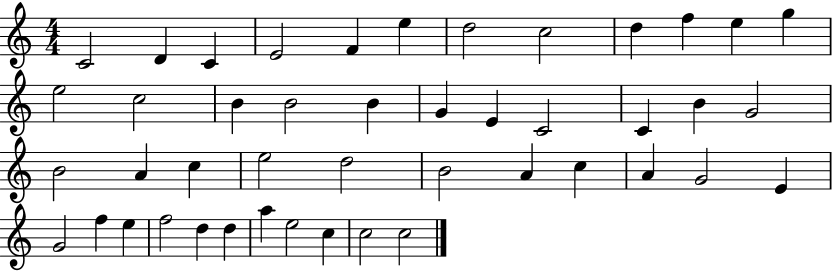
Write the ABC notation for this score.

X:1
T:
M:4/4
L:1/8
K:C
C4 D2 C2 | E4 F2 e2 | d4 c4 | d2 f2 e2 g2 |
e4 c4 | B2 B4 B2 | G2 E2 C4 | C2 B2 G4 |
B4 A2 c2 | e4 d4 | B4 A2 c2 | A2 G4 E2 |
G4 f2 e2 | f4 d2 d2 | a2 e4 c2 | c4 c4 |]